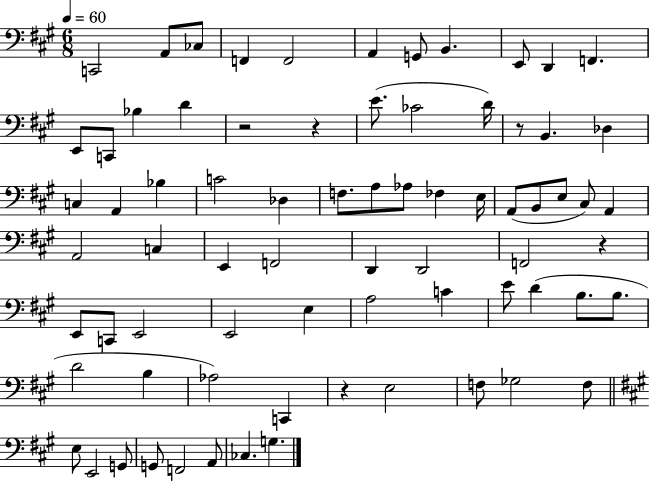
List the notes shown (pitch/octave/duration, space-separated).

C2/h A2/e Cb3/e F2/q F2/h A2/q G2/e B2/q. E2/e D2/q F2/q. E2/e C2/e Bb3/q D4/q R/h R/q E4/e. Cb4/h D4/s R/e B2/q. Db3/q C3/q A2/q Bb3/q C4/h Db3/q F3/e. A3/e Ab3/e Fb3/q E3/s A2/e B2/e E3/e C#3/e A2/q A2/h C3/q E2/q F2/h D2/q D2/h F2/h R/q E2/e C2/e E2/h E2/h E3/q A3/h C4/q E4/e D4/q B3/e. B3/e. D4/h B3/q Ab3/h C2/q R/q E3/h F3/e Gb3/h F3/e E3/e E2/h G2/e G2/e F2/h A2/e Cb3/q. G3/q.